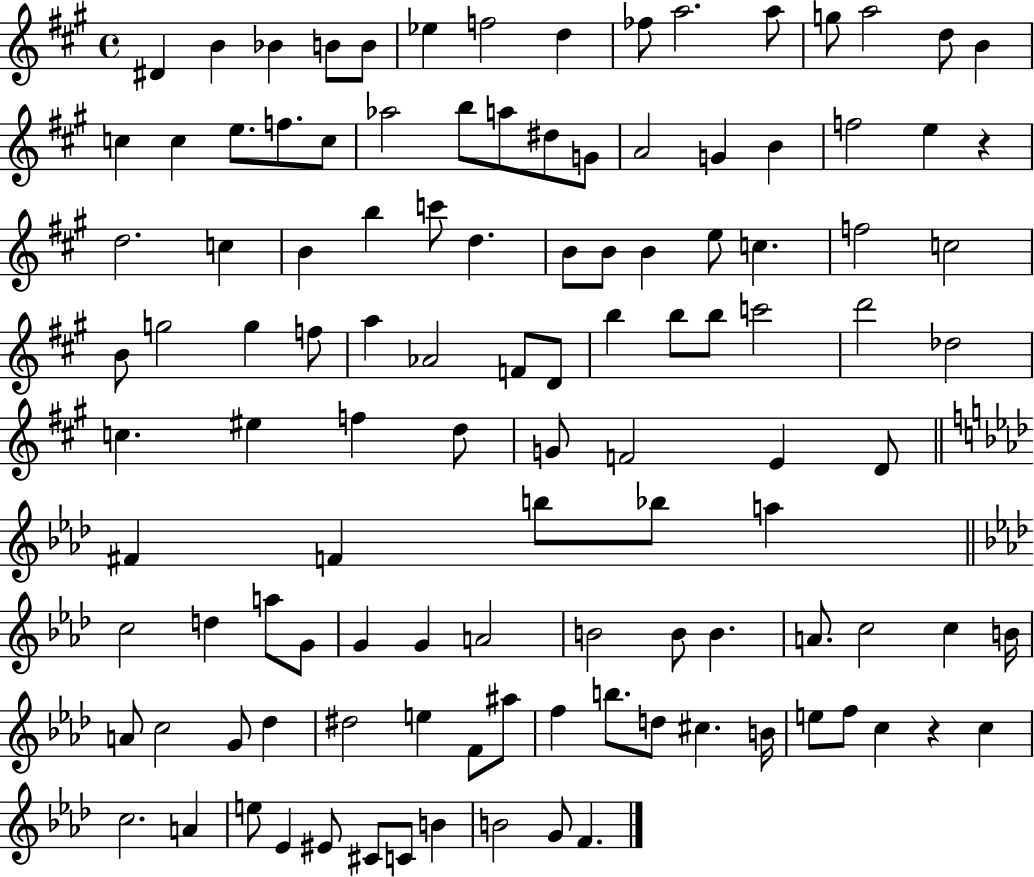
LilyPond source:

{
  \clef treble
  \time 4/4
  \defaultTimeSignature
  \key a \major
  dis'4 b'4 bes'4 b'8 b'8 | ees''4 f''2 d''4 | fes''8 a''2. a''8 | g''8 a''2 d''8 b'4 | \break c''4 c''4 e''8. f''8. c''8 | aes''2 b''8 a''8 dis''8 g'8 | a'2 g'4 b'4 | f''2 e''4 r4 | \break d''2. c''4 | b'4 b''4 c'''8 d''4. | b'8 b'8 b'4 e''8 c''4. | f''2 c''2 | \break b'8 g''2 g''4 f''8 | a''4 aes'2 f'8 d'8 | b''4 b''8 b''8 c'''2 | d'''2 des''2 | \break c''4. eis''4 f''4 d''8 | g'8 f'2 e'4 d'8 | \bar "||" \break \key f \minor fis'4 f'4 b''8 bes''8 a''4 | \bar "||" \break \key aes \major c''2 d''4 a''8 g'8 | g'4 g'4 a'2 | b'2 b'8 b'4. | a'8. c''2 c''4 b'16 | \break a'8 c''2 g'8 des''4 | dis''2 e''4 f'8 ais''8 | f''4 b''8. d''8 cis''4. b'16 | e''8 f''8 c''4 r4 c''4 | \break c''2. a'4 | e''8 ees'4 eis'8 cis'8 c'8 b'4 | b'2 g'8 f'4. | \bar "|."
}